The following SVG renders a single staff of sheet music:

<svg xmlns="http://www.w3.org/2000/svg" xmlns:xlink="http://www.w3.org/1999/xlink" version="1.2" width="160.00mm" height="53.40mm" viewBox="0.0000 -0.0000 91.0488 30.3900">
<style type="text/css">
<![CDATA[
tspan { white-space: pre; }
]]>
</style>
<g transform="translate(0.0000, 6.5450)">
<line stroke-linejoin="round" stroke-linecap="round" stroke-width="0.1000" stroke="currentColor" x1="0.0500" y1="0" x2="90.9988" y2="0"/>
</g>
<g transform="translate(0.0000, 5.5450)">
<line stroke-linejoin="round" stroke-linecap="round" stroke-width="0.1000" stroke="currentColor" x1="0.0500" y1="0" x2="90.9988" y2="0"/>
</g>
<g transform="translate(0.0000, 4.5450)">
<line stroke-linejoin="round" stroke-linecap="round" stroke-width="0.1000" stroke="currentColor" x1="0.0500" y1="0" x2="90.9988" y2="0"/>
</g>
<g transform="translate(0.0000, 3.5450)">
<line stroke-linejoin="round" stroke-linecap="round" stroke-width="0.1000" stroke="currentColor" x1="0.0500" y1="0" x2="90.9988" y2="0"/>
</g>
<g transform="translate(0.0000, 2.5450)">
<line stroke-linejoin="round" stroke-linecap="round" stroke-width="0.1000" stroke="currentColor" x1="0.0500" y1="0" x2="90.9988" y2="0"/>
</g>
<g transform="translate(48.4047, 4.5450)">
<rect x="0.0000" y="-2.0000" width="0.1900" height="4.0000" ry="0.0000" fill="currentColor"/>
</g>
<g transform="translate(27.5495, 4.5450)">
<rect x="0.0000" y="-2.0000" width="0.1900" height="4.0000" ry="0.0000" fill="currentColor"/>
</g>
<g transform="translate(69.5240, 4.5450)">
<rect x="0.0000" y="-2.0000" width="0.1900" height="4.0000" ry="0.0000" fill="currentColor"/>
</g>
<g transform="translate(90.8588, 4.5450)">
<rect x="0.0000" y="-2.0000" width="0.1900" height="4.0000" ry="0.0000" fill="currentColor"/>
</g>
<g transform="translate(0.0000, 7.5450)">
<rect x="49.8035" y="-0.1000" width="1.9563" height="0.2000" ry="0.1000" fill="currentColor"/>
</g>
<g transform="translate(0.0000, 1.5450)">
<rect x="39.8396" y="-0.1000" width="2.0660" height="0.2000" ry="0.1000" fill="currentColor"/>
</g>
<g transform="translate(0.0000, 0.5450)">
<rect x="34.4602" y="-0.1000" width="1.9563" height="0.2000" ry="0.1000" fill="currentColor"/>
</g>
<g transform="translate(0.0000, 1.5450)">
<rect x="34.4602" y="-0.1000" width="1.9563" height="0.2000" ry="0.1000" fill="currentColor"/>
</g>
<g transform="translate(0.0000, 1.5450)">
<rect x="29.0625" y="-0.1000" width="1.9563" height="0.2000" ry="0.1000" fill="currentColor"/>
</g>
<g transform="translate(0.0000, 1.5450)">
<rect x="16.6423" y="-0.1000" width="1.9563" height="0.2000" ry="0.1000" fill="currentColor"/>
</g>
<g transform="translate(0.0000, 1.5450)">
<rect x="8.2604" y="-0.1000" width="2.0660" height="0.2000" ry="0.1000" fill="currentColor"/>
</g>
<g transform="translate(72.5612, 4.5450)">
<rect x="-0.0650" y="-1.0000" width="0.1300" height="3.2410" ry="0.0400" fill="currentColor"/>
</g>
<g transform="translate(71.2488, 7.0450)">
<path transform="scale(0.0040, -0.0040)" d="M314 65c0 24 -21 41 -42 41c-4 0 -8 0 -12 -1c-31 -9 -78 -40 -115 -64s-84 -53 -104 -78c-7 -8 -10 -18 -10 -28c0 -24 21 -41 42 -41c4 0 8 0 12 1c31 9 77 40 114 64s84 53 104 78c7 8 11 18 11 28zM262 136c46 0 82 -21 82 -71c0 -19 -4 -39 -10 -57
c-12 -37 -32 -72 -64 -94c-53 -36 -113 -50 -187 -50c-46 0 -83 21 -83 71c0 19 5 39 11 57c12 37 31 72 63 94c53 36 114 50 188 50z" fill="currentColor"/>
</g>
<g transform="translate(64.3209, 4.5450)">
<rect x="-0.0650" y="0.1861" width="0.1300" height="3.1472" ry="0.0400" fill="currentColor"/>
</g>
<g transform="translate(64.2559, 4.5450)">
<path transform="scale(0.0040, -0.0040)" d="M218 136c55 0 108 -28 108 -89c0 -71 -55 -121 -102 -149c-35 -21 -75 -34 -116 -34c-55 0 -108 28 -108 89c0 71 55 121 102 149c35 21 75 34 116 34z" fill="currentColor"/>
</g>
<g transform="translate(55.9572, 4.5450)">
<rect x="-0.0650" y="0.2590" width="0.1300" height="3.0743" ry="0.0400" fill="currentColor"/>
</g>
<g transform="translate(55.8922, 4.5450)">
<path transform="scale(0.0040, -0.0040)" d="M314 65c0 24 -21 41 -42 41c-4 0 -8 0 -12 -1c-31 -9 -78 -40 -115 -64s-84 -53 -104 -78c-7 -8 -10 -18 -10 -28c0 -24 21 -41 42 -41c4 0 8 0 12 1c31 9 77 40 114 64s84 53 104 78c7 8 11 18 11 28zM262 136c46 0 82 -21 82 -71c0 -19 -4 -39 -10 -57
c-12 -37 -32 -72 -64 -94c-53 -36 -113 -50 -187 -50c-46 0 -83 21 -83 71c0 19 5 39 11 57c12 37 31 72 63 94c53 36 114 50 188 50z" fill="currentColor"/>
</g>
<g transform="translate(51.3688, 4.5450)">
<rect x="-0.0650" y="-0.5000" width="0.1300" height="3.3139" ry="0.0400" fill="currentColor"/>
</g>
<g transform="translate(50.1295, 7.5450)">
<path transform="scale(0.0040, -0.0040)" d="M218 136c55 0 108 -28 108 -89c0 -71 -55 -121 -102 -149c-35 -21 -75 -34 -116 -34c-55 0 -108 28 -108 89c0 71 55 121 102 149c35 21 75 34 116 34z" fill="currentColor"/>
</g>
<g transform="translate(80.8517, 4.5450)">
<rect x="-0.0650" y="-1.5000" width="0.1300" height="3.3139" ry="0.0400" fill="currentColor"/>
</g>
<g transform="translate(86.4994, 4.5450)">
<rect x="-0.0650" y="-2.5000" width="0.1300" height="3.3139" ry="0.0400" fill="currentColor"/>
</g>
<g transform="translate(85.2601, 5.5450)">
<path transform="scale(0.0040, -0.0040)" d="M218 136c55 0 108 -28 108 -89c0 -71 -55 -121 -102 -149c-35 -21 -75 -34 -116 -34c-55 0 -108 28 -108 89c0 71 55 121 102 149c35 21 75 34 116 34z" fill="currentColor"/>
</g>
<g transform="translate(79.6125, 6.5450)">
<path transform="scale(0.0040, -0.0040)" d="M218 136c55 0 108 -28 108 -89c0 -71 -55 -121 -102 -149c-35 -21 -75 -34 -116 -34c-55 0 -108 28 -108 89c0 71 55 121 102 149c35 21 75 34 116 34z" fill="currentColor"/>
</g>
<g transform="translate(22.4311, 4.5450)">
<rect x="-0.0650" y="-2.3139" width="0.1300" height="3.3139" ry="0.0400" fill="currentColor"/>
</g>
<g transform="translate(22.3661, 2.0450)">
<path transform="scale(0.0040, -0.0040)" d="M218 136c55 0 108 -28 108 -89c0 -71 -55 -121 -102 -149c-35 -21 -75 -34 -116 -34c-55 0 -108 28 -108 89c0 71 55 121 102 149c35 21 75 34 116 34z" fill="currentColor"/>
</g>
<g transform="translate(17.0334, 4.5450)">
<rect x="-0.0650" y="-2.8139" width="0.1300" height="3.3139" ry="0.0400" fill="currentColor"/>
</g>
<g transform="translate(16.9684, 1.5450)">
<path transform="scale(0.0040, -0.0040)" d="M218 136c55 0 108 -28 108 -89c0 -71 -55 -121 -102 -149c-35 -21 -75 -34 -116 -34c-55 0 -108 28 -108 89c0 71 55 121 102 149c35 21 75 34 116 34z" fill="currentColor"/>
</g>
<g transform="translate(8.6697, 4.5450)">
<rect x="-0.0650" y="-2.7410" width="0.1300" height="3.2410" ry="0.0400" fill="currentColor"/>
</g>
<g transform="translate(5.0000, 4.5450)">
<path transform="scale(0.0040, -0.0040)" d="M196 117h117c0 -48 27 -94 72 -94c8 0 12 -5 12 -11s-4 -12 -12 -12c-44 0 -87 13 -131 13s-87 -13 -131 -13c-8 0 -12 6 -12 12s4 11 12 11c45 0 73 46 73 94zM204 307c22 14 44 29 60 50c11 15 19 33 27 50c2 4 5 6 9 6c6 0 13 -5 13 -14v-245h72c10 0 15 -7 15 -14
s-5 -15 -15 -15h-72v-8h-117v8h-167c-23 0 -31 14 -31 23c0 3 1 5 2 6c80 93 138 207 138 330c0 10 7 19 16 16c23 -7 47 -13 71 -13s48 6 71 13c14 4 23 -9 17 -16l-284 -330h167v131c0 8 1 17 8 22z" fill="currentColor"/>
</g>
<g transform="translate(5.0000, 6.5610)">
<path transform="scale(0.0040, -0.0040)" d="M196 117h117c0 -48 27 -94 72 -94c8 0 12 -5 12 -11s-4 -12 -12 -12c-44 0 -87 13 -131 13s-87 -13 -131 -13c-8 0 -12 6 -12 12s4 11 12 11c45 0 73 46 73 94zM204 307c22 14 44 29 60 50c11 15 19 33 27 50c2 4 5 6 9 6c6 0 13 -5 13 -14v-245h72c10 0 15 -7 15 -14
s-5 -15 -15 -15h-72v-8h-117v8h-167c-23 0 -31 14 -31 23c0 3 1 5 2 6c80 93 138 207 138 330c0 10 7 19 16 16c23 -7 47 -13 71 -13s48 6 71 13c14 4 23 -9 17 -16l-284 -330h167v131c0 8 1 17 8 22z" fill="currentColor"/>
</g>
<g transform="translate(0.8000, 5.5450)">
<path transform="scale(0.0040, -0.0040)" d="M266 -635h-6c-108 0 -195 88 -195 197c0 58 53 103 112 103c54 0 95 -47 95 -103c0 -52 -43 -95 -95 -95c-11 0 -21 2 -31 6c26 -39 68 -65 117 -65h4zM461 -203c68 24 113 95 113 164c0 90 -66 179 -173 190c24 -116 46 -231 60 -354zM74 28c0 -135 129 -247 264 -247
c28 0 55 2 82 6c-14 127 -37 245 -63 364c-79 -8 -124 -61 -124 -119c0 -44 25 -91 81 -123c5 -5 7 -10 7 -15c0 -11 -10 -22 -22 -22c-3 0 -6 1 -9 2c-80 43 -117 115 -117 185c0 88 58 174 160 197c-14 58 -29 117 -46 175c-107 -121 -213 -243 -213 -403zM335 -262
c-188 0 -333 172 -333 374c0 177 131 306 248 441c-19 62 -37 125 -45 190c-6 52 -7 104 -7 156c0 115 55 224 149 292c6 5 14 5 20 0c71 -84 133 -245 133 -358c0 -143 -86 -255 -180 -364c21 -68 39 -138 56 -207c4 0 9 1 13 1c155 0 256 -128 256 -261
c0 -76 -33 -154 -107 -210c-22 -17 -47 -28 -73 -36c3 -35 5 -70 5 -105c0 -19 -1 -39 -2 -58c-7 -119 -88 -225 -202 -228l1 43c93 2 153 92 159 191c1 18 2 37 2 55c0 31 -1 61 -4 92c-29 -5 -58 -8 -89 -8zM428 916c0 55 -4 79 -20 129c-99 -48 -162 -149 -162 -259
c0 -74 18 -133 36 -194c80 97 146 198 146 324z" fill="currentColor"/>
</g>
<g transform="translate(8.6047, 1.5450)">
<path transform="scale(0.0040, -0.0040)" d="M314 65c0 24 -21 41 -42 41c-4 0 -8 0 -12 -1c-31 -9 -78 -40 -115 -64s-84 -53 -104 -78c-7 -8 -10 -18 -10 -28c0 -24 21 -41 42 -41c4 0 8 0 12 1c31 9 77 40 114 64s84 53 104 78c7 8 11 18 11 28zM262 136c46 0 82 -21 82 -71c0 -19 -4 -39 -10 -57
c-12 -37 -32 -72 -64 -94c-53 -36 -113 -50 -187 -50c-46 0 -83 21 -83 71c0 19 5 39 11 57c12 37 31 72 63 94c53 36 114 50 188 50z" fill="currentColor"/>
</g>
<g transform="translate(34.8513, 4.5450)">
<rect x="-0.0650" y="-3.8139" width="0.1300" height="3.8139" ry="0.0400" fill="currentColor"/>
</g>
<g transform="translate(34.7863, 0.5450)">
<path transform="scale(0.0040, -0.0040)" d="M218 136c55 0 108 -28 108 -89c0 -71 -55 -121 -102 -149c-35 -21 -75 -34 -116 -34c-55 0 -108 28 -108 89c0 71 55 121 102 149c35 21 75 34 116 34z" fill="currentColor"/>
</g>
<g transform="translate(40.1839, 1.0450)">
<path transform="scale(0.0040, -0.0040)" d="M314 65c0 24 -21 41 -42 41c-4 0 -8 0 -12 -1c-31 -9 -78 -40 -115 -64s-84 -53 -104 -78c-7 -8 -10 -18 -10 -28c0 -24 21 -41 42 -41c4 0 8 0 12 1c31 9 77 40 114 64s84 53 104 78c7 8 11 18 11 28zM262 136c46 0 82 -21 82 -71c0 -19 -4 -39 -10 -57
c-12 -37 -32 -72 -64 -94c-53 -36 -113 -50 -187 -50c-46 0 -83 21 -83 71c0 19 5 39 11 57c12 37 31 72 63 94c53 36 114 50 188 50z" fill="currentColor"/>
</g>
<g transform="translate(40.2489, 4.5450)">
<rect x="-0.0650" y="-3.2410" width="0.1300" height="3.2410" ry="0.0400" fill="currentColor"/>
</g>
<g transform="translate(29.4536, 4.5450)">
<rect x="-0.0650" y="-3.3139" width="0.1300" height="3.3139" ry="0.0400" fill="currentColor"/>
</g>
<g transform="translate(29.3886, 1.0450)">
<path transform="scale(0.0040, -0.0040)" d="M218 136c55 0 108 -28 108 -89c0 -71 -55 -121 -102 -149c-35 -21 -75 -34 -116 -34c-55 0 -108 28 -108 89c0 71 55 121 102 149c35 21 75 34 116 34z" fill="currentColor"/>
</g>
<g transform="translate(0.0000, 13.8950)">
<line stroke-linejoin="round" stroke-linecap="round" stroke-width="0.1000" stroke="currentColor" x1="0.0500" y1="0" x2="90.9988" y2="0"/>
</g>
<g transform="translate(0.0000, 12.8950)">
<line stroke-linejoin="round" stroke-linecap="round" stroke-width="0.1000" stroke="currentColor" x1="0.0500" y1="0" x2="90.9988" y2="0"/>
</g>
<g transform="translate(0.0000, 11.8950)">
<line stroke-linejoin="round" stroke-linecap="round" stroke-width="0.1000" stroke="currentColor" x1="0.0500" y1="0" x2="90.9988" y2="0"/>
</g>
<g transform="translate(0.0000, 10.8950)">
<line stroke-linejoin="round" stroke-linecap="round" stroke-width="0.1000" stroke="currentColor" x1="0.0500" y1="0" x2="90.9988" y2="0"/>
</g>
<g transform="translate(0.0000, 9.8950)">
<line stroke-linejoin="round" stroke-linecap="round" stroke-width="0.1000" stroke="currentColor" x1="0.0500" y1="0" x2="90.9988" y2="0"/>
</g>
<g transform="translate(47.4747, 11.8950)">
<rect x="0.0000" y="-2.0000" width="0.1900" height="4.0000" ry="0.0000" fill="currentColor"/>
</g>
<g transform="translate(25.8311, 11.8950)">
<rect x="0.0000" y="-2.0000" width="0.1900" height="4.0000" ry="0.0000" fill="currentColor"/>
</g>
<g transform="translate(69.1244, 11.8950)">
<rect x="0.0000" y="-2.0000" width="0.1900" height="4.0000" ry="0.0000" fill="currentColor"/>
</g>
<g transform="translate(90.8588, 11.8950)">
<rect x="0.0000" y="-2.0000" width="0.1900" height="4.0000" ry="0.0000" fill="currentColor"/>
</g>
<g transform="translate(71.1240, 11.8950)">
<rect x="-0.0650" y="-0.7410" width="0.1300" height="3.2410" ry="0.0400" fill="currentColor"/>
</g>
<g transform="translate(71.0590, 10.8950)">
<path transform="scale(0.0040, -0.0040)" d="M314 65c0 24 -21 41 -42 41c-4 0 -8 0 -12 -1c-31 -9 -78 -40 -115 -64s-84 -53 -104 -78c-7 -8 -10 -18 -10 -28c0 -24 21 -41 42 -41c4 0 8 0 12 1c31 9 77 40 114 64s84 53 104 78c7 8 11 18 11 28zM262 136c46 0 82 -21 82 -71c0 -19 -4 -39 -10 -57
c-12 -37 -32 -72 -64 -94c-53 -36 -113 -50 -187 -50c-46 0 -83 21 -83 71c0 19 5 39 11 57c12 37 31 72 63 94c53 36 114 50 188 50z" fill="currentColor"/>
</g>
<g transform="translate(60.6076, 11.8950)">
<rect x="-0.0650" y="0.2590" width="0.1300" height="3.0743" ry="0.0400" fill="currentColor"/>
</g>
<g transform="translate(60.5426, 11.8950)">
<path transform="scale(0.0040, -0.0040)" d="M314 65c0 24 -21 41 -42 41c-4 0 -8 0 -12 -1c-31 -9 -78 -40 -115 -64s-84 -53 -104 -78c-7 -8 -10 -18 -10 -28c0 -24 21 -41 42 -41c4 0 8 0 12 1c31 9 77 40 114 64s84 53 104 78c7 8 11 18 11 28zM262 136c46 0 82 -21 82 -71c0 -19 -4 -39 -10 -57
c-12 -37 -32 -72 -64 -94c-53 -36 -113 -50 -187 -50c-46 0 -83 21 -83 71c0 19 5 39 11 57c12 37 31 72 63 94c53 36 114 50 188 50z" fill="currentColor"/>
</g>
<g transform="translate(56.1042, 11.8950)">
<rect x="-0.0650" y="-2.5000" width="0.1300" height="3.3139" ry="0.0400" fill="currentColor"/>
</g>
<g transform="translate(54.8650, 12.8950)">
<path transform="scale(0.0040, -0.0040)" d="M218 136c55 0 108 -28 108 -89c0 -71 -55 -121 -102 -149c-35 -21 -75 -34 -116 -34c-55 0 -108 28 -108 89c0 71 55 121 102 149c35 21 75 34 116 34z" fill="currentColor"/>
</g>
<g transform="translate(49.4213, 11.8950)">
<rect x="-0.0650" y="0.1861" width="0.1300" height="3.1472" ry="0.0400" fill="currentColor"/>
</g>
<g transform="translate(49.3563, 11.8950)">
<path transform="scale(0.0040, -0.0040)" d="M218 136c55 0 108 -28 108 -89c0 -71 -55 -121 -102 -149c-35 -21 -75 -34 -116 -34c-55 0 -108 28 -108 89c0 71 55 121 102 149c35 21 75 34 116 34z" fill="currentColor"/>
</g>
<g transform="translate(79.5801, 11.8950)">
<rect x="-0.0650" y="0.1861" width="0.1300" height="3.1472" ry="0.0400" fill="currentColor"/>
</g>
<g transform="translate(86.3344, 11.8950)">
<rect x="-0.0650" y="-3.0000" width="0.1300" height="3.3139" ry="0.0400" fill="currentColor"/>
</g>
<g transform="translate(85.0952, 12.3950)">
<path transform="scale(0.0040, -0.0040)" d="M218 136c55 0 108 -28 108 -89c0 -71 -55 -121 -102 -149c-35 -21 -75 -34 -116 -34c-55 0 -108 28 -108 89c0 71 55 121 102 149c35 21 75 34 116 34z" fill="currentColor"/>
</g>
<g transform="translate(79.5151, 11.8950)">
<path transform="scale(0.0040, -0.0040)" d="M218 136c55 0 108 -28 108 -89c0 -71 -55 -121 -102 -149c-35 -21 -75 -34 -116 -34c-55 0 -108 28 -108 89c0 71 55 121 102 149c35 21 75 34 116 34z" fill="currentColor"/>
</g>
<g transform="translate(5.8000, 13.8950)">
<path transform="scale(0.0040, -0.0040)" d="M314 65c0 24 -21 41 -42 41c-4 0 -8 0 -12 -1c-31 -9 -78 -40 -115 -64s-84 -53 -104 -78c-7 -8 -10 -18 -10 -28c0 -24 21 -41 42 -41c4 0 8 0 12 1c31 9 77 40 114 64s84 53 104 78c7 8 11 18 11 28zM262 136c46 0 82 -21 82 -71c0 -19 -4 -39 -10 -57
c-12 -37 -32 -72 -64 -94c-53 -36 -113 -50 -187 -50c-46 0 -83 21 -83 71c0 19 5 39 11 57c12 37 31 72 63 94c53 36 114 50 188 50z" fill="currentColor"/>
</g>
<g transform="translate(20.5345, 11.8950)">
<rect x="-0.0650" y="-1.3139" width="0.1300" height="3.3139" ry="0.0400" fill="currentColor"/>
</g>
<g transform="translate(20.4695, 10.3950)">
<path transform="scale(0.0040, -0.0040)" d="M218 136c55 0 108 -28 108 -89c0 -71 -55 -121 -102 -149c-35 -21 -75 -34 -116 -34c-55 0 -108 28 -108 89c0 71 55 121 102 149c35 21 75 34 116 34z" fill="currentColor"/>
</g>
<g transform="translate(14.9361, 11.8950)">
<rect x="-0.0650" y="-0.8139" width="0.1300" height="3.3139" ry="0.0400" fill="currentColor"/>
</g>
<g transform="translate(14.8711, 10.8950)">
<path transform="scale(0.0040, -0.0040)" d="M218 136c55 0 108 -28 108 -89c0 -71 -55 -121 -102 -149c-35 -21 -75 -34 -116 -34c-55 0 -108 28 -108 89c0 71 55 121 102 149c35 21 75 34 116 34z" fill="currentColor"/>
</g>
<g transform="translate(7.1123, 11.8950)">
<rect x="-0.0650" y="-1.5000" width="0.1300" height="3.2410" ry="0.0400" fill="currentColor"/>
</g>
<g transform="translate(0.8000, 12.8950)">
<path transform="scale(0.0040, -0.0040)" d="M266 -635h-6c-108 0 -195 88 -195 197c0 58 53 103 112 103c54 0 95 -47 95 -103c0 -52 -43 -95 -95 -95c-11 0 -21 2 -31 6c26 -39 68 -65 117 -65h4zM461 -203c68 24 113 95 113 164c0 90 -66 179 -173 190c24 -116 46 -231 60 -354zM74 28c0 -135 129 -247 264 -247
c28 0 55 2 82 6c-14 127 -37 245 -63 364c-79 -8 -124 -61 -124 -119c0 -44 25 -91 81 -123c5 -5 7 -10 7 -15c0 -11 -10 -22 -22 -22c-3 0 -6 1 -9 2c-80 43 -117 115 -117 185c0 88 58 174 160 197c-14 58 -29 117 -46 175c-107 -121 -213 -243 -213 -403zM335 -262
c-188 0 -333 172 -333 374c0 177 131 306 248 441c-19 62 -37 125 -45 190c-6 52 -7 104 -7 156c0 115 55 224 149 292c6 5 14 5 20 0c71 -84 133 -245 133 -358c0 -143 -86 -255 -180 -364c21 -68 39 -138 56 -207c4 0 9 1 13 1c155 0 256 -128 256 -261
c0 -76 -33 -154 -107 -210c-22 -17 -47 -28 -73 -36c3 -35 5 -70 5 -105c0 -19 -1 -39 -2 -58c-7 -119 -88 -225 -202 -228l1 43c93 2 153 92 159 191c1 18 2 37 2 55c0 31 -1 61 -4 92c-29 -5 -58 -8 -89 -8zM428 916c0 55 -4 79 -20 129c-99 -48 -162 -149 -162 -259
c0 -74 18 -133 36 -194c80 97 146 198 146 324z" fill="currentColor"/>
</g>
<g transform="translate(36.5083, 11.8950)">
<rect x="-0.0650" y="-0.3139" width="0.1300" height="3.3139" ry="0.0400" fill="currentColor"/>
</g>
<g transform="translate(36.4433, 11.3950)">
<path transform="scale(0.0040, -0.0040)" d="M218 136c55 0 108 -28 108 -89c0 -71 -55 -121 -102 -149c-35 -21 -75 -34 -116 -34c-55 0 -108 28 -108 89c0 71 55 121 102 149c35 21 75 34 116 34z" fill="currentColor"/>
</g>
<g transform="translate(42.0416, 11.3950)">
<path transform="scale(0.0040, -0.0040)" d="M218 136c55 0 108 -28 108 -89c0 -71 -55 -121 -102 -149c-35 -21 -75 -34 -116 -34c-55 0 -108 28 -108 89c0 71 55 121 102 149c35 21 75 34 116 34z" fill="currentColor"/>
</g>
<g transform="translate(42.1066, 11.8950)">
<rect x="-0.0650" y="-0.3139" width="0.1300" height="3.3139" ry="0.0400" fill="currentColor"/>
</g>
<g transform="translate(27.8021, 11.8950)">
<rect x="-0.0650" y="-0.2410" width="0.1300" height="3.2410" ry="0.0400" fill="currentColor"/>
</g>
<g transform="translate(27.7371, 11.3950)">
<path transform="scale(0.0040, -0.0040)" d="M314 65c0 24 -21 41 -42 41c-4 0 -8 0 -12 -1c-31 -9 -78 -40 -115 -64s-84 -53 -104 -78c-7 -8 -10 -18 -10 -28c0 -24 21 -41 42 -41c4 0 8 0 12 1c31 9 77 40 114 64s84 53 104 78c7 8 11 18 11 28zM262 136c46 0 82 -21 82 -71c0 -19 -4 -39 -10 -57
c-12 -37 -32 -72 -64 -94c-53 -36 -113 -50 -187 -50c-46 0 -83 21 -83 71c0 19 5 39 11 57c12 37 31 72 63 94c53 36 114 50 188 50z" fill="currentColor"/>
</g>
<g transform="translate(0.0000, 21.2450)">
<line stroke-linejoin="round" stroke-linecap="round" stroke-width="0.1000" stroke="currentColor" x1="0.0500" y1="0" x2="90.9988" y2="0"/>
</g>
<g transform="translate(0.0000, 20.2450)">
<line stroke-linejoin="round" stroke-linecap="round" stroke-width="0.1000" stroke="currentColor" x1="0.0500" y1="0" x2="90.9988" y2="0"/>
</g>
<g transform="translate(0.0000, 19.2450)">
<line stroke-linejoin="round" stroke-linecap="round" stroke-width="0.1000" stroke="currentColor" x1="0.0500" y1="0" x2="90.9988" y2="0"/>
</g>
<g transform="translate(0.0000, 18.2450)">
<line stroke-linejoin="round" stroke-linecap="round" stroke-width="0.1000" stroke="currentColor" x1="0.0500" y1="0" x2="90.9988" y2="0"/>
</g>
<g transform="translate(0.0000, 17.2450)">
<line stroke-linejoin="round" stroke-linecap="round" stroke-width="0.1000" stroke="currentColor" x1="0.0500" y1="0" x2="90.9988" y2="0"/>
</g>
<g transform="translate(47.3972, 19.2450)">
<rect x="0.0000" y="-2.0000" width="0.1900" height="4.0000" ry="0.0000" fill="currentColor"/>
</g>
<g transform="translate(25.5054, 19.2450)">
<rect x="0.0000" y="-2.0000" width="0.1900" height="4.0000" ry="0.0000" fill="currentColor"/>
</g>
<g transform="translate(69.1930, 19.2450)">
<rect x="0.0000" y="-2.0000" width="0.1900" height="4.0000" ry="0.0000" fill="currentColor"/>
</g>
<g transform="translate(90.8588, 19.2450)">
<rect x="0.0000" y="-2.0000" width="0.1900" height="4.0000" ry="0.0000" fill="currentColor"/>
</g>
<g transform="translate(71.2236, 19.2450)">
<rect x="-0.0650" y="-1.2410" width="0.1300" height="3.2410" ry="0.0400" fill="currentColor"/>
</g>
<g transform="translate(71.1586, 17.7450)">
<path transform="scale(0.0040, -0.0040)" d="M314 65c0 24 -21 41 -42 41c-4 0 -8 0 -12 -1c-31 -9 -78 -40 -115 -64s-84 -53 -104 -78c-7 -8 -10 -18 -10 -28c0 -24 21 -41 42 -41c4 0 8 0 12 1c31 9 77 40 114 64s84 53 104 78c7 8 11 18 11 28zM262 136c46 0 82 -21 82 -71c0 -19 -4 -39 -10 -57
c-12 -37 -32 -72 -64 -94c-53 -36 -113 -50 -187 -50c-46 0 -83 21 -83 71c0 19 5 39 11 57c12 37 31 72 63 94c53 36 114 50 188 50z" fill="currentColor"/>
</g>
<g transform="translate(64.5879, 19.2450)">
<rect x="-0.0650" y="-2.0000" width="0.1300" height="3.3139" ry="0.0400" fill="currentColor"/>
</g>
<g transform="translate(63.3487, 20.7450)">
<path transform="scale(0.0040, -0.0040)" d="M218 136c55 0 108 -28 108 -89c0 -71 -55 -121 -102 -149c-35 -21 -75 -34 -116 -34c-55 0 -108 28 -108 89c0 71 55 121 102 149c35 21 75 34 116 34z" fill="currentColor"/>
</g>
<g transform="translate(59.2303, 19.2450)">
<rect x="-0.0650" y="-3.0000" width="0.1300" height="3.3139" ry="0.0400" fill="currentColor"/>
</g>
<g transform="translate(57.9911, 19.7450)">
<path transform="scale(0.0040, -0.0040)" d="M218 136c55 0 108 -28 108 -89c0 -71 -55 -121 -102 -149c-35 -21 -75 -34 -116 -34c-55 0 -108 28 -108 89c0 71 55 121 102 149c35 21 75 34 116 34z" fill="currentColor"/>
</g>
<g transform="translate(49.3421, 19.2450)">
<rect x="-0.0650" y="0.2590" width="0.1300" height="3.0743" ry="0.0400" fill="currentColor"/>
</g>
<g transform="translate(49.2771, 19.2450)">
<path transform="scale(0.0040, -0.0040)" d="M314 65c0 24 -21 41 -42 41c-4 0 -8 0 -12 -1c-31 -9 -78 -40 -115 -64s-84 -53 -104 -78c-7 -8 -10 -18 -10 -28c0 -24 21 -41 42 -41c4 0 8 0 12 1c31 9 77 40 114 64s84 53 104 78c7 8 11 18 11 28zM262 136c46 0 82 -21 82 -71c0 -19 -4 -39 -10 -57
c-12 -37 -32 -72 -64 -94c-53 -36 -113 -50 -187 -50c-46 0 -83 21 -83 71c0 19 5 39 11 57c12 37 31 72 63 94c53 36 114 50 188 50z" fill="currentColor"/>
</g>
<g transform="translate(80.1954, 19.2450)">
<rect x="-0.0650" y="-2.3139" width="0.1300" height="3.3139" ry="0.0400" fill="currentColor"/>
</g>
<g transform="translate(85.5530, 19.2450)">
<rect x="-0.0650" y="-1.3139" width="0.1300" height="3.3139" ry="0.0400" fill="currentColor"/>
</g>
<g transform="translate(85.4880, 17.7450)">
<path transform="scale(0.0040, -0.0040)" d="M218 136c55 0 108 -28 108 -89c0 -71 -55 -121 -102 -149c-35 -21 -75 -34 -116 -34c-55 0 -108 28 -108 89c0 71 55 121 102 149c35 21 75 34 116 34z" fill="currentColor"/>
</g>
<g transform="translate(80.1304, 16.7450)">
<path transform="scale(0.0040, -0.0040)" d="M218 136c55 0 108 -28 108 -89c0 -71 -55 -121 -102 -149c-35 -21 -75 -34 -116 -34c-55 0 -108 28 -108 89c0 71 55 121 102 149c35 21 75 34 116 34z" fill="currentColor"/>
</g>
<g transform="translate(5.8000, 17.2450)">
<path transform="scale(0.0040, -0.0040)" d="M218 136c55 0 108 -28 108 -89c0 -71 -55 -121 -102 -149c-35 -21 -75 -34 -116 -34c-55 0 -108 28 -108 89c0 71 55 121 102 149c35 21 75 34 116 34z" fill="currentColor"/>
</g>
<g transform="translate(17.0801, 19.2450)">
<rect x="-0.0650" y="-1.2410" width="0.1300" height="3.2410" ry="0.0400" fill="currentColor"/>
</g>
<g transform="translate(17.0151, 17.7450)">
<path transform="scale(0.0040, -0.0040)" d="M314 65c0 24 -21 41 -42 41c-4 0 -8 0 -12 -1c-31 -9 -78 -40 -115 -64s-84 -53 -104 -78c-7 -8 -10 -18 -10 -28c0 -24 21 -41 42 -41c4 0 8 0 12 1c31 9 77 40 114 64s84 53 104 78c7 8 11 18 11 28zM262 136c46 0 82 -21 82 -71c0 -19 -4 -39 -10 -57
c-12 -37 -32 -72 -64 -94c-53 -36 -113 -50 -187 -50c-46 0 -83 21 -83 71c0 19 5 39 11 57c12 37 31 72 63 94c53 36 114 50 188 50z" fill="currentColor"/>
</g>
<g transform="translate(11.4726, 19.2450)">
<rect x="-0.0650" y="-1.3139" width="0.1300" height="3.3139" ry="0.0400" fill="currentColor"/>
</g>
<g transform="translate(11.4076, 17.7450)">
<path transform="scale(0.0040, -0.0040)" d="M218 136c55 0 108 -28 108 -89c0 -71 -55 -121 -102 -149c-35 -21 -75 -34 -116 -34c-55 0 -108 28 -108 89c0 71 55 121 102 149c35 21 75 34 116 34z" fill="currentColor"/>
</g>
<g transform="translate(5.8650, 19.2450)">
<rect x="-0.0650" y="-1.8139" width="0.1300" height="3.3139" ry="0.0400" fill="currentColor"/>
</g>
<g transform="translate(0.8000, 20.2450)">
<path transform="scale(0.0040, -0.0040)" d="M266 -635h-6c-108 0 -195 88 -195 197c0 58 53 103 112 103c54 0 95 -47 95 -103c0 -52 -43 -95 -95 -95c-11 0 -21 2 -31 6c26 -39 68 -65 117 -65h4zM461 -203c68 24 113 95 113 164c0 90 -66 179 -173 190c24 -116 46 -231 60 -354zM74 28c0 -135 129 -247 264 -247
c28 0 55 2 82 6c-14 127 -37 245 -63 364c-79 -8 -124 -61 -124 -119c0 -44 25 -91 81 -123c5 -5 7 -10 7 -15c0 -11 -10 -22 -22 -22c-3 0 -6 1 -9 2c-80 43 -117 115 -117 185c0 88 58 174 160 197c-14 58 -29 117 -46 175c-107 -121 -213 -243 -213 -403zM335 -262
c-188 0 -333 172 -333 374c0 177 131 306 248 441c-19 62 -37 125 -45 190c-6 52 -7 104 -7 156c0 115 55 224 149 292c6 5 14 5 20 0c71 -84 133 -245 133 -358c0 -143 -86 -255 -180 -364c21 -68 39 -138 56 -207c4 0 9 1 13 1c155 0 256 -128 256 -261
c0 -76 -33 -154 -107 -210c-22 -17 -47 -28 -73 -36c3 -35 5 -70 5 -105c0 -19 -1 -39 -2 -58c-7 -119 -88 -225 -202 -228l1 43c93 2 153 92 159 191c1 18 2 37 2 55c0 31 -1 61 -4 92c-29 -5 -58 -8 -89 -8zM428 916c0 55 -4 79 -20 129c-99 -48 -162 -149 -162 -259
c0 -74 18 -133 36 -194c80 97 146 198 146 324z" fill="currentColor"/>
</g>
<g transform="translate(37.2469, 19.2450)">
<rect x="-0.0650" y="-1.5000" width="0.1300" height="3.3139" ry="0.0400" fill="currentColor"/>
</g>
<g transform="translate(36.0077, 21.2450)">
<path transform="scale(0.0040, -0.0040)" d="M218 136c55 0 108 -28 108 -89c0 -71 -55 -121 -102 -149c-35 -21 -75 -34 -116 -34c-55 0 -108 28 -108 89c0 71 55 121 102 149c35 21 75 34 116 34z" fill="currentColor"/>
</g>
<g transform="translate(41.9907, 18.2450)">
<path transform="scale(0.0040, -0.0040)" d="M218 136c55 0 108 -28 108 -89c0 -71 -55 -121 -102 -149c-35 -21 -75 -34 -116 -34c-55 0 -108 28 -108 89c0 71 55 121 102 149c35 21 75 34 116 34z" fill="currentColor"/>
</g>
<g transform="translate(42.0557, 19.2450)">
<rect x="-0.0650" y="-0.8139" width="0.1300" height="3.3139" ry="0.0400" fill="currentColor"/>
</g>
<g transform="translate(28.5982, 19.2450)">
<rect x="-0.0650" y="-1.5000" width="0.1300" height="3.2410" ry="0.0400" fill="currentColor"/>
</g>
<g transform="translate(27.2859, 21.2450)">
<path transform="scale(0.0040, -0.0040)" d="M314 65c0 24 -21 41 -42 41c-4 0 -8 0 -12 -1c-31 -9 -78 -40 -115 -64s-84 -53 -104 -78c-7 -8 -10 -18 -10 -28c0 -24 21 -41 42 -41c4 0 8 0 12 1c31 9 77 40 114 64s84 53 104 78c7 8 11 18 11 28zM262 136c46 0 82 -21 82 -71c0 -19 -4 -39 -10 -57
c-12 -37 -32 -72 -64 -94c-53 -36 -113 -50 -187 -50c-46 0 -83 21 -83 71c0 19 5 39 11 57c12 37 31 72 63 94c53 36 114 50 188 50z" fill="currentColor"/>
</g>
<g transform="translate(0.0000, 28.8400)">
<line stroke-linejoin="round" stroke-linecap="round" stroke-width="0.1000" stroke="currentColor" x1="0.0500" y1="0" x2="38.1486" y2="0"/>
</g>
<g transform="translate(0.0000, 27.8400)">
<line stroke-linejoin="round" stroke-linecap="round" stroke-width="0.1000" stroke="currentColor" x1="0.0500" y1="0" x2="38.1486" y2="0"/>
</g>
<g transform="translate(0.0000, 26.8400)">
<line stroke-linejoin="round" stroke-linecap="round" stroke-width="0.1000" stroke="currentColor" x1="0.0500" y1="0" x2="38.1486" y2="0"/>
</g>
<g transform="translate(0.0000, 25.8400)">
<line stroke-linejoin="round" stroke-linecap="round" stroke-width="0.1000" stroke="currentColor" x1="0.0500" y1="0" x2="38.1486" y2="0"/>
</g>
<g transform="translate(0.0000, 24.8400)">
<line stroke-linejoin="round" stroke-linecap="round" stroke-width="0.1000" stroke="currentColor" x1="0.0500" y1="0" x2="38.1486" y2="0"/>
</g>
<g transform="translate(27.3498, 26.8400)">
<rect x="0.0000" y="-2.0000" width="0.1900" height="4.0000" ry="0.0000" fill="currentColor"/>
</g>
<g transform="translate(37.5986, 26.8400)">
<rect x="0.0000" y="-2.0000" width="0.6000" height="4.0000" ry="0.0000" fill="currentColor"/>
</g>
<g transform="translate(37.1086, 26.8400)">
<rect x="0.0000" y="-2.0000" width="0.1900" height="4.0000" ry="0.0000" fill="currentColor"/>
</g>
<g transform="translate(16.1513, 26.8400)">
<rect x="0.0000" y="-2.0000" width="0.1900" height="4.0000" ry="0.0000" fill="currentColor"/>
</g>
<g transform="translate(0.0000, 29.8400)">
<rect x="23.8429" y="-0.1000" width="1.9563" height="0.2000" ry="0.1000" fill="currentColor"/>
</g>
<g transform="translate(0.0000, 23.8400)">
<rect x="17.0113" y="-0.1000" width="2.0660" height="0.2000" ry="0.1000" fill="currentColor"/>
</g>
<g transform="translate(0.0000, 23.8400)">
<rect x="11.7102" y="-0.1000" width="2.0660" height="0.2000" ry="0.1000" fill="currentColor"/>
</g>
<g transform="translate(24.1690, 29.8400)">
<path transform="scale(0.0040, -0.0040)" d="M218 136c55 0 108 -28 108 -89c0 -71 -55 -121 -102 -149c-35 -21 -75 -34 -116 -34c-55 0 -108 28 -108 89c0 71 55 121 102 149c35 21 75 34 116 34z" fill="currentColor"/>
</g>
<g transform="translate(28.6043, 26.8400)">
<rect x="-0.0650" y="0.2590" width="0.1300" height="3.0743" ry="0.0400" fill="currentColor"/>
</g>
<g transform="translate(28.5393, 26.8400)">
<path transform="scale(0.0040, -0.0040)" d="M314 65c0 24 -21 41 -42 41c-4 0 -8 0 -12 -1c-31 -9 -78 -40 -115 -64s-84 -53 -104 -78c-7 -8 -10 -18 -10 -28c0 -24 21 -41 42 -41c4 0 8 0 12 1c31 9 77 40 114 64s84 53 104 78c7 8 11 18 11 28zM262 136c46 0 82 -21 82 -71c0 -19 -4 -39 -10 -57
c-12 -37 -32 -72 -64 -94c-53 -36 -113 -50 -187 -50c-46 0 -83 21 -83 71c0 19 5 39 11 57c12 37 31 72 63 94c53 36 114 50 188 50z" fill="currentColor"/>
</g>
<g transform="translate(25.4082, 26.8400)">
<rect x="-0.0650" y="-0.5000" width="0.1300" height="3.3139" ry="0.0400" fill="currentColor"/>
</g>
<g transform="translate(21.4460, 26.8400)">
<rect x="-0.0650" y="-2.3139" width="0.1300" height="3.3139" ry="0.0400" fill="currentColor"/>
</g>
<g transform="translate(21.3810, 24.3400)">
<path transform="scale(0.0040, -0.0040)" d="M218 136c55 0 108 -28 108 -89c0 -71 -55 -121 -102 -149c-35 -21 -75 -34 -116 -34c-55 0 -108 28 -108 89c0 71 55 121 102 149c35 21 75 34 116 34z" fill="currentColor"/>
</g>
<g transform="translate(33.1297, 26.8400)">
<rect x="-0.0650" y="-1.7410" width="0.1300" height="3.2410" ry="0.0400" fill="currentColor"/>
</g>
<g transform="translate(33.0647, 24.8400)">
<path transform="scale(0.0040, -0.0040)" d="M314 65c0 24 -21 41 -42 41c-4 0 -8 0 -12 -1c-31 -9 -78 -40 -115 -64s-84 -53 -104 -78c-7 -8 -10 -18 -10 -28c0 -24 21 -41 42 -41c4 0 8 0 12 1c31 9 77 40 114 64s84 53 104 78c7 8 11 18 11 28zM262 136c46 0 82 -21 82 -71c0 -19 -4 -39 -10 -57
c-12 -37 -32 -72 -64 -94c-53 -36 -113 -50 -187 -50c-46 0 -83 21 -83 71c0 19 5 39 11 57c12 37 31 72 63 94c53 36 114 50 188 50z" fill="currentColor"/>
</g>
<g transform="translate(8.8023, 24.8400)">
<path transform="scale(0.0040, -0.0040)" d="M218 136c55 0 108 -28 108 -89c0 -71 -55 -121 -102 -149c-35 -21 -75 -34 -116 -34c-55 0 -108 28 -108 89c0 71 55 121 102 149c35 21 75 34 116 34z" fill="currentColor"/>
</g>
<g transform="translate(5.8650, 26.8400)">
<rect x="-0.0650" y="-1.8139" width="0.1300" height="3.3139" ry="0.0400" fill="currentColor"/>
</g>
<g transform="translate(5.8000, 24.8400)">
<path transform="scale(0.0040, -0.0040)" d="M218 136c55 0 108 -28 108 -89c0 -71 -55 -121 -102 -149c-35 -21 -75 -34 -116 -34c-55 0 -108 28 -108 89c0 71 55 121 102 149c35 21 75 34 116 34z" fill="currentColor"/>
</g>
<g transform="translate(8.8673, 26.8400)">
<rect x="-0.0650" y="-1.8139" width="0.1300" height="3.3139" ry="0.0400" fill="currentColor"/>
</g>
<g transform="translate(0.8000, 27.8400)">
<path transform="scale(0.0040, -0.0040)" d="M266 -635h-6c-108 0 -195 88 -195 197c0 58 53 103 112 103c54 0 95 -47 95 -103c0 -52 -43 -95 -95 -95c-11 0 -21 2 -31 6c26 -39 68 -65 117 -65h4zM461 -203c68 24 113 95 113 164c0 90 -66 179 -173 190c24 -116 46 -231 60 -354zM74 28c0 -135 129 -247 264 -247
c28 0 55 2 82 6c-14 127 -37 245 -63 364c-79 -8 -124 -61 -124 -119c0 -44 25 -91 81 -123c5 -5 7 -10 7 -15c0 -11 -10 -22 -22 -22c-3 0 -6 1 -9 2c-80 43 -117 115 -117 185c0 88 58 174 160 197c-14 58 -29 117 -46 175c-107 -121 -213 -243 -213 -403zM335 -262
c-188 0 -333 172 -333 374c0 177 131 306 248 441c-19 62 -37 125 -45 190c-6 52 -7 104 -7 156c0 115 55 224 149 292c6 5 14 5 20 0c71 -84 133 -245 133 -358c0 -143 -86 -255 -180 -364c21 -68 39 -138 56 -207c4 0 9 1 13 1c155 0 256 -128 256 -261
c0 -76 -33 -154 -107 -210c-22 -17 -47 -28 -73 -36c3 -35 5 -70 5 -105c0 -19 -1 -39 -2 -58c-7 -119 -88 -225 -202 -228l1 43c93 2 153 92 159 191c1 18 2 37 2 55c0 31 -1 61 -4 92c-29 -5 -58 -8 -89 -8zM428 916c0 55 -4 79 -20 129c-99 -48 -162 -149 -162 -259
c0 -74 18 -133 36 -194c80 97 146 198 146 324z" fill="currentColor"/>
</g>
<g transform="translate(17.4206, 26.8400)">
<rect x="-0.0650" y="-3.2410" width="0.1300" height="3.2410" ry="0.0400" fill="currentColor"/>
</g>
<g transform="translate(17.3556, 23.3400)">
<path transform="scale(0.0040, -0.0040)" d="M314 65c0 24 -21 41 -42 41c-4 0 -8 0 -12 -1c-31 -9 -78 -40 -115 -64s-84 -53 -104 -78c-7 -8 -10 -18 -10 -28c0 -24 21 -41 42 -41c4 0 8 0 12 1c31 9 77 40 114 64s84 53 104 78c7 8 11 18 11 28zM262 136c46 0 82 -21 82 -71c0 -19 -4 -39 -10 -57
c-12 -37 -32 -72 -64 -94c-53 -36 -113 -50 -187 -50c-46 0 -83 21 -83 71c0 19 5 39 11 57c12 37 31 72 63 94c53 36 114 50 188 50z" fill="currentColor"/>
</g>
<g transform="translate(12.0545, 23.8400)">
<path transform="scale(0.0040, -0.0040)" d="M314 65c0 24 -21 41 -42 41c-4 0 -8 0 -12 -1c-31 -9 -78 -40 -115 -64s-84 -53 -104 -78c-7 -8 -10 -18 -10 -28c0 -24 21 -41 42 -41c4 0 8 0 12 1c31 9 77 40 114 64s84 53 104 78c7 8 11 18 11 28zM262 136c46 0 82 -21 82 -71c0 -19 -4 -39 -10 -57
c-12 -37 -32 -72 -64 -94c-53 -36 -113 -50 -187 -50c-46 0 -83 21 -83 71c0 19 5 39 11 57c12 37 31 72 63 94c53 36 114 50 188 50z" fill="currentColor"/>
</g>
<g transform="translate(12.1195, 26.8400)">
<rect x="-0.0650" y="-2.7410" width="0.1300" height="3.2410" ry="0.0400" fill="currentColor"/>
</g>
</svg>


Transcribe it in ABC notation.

X:1
T:
M:4/4
L:1/8
K:C
a4 a2 g2 | b2 c'2 b4 | C2 B4 B2 | D4 E2 G2 |
E4 d2 e2 | c4 c2 c2 | B2 G2 B4 | d4 B2 A2 |
f2 e2 e4 | E4 E2 d2 | B4 A2 F2 | e4 g2 e2 |
f2 f2 a4 | b4 g2 C2 | B4 f4 |]